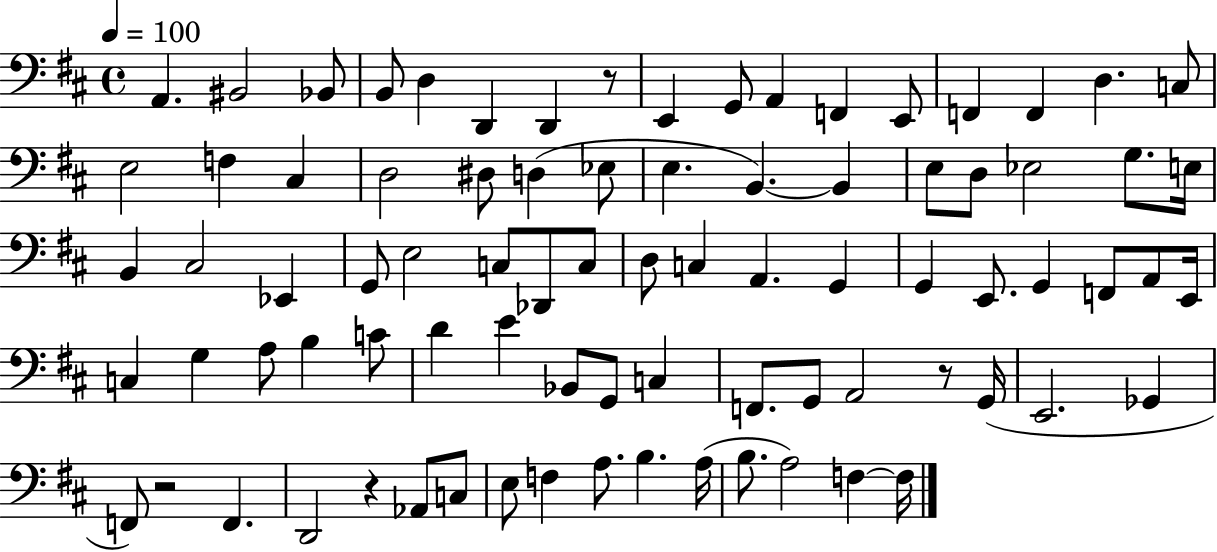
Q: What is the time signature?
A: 4/4